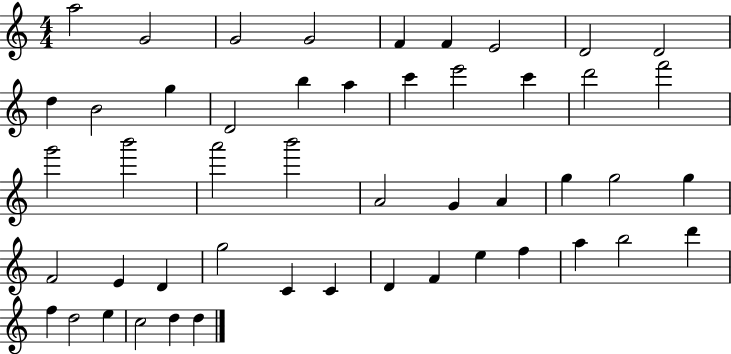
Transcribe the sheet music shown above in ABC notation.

X:1
T:
M:4/4
L:1/8
K:C
a4 G4 | G4 G4 | F2 F2 E4 | D4 D4 |
d2 B4 g2 | D4 b2 a2 | c'2 e'4 c'2 | d'4 f'4 |
g'4 b'4 | a'4 b'4 | A4 G2 A2 | g2 g4 g2 |
F4 E2 D2 | g4 C2 C2 | D2 F2 e2 f2 | a2 b4 d'2 |
f2 d4 e2 | c4 d2 d2 |]